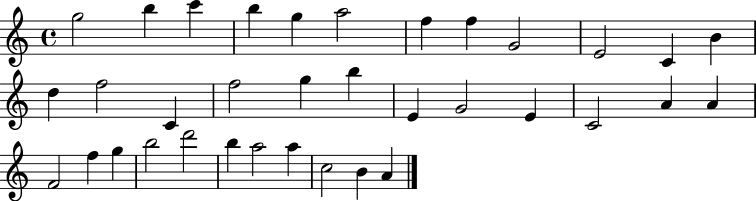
X:1
T:
M:C
L:1/8
K:C
g4 b2 c'2 | b2 g2 a4 | f2 f2 G4 | E4 C2 B2 |
d2 f4 C2 | f4 g2 b2 | E2 G4 E2 | C4 A2 A2 |
F4 f2 g2 | b4 d'4 | b2 a4 a2 | c4 B2 A2 |]